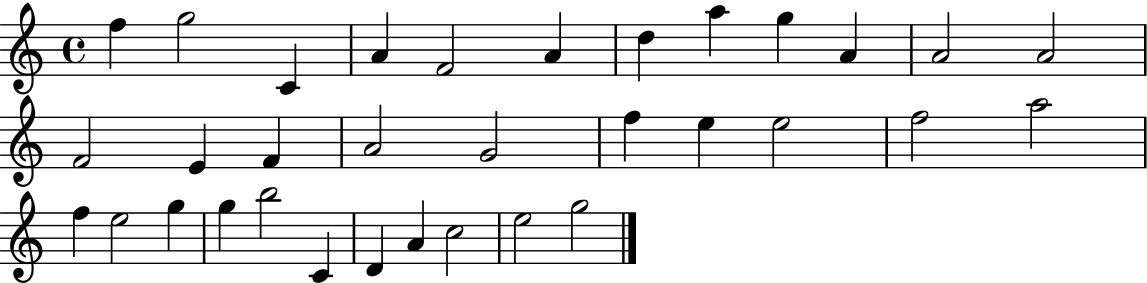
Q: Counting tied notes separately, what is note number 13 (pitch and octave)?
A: F4